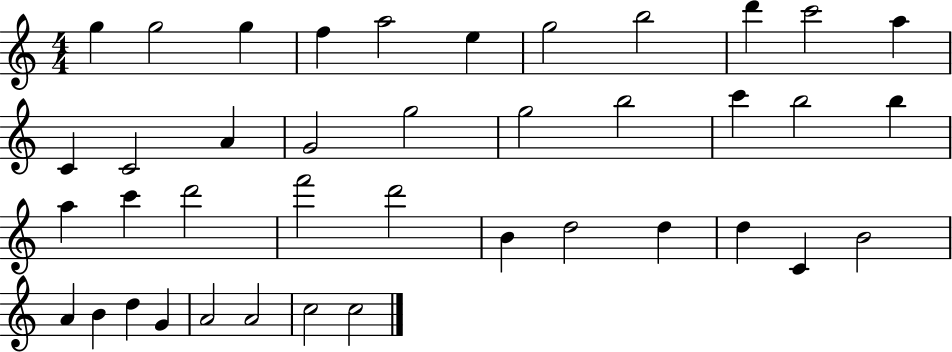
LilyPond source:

{
  \clef treble
  \numericTimeSignature
  \time 4/4
  \key c \major
  g''4 g''2 g''4 | f''4 a''2 e''4 | g''2 b''2 | d'''4 c'''2 a''4 | \break c'4 c'2 a'4 | g'2 g''2 | g''2 b''2 | c'''4 b''2 b''4 | \break a''4 c'''4 d'''2 | f'''2 d'''2 | b'4 d''2 d''4 | d''4 c'4 b'2 | \break a'4 b'4 d''4 g'4 | a'2 a'2 | c''2 c''2 | \bar "|."
}